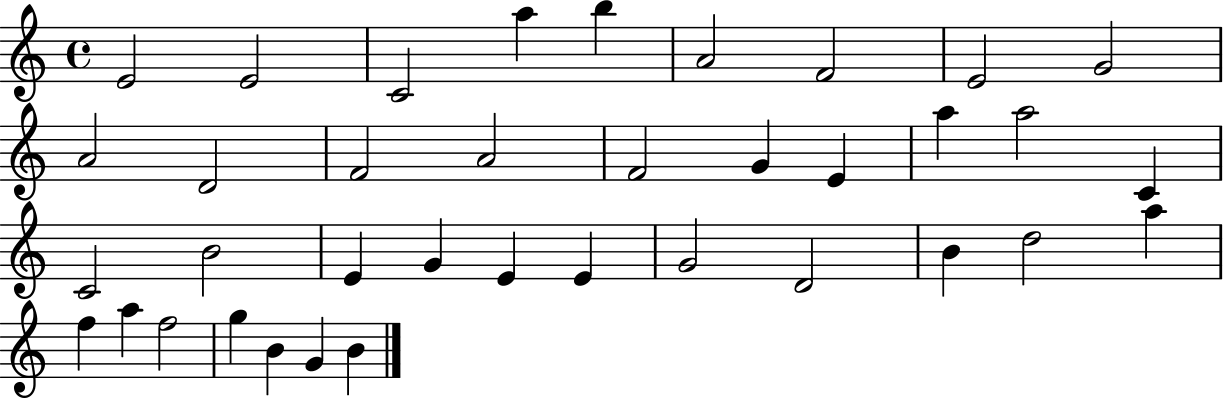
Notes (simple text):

E4/h E4/h C4/h A5/q B5/q A4/h F4/h E4/h G4/h A4/h D4/h F4/h A4/h F4/h G4/q E4/q A5/q A5/h C4/q C4/h B4/h E4/q G4/q E4/q E4/q G4/h D4/h B4/q D5/h A5/q F5/q A5/q F5/h G5/q B4/q G4/q B4/q